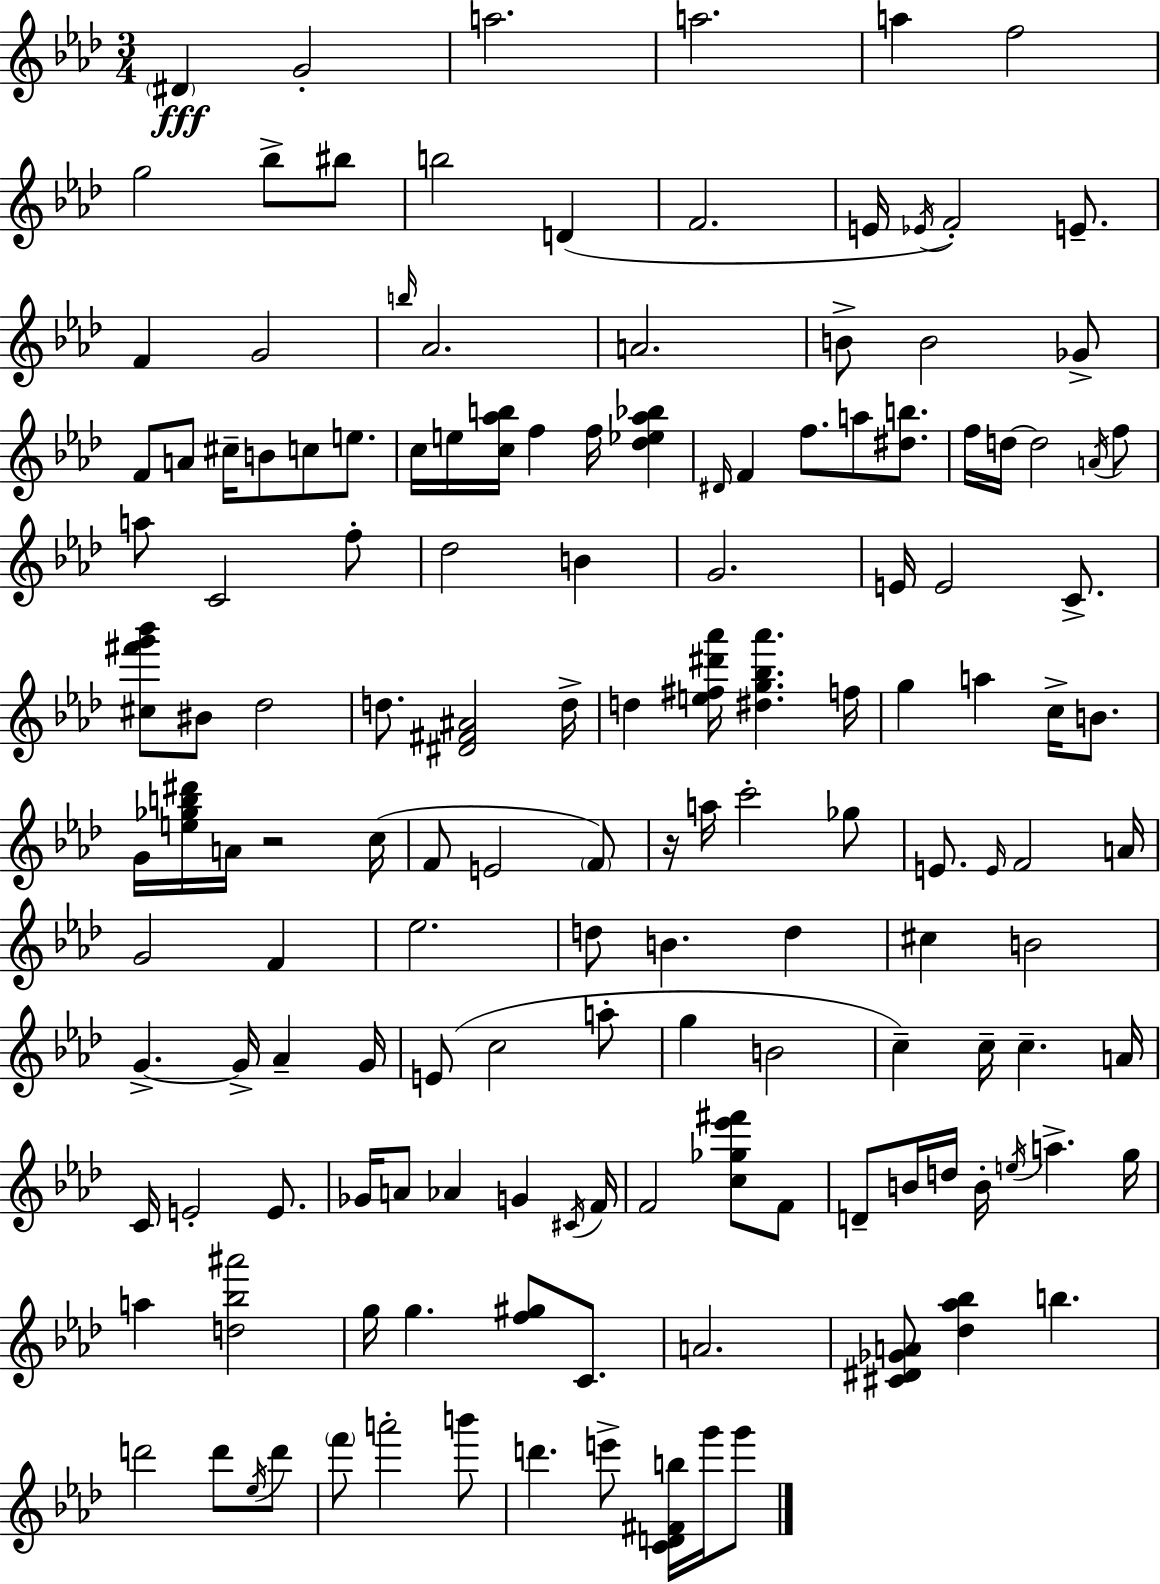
D#4/q G4/h A5/h. A5/h. A5/q F5/h G5/h Bb5/e B#5/e B5/h D4/q F4/h. E4/s {Eb4/s} F4/h E4/e. F4/q G4/h {B5/s} Ab4/h. A4/h. B4/e B4/h Gb4/e F4/e A4/e C#5/s B4/e C5/e E5/e. C5/s E5/s [C5,Ab5,B5]/s F5/q F5/s [Db5,Eb5,Ab5,Bb5]/q {D#4/s} F4/q F5/e. A5/e [D#5,B5]/e. F5/s D5/s D5/h {A4/s} F5/e A5/e C4/h F5/e Db5/h B4/q G4/h. E4/s E4/h C4/e. [C#5,F#6,G6,Bb6]/e B#4/e Db5/h D5/e. [D#4,F#4,A#4]/h D5/s D5/q [E5,F#5,D#6,Ab6]/s [D#5,G5,Bb5,Ab6]/q. F5/s G5/q A5/q C5/s B4/e. G4/s [E5,Gb5,B5,D#6]/s A4/s R/h C5/s F4/e E4/h F4/e R/s A5/s C6/h Gb5/e E4/e. {E4/s} F4/h A4/s G4/h F4/q Eb5/h. D5/e B4/q. D5/q C#5/q B4/h G4/q. G4/s Ab4/q G4/s E4/e C5/h A5/e G5/q B4/h C5/q C5/s C5/q. A4/s C4/s E4/h E4/e. Gb4/s A4/e Ab4/q G4/q {C#4/s} F4/s F4/h [C5,Gb5,Eb6,F#6]/e F4/e D4/e B4/s D5/s B4/s {E5/s} A5/q. G5/s A5/q [D5,Bb5,A#6]/h G5/s G5/q. [F5,G#5]/e C4/e. A4/h. [C#4,D#4,Gb4,A4]/e [Db5,Ab5,Bb5]/q B5/q. D6/h D6/e {Eb5/s} D6/e F6/e A6/h B6/e D6/q. E6/e [C4,D4,F#4,B5]/s G6/s G6/e